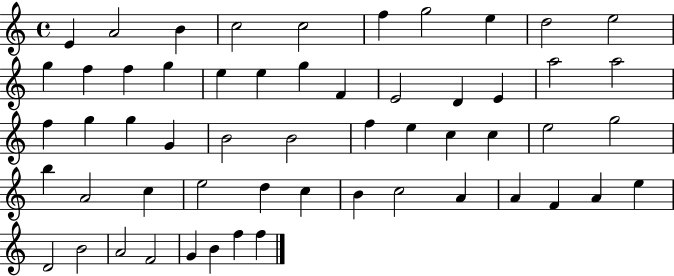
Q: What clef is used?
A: treble